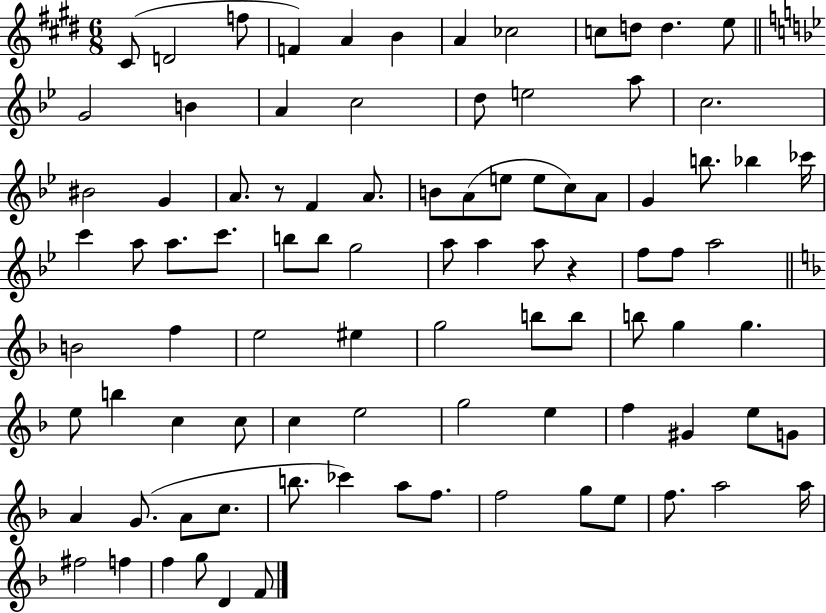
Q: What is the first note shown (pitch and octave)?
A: C#4